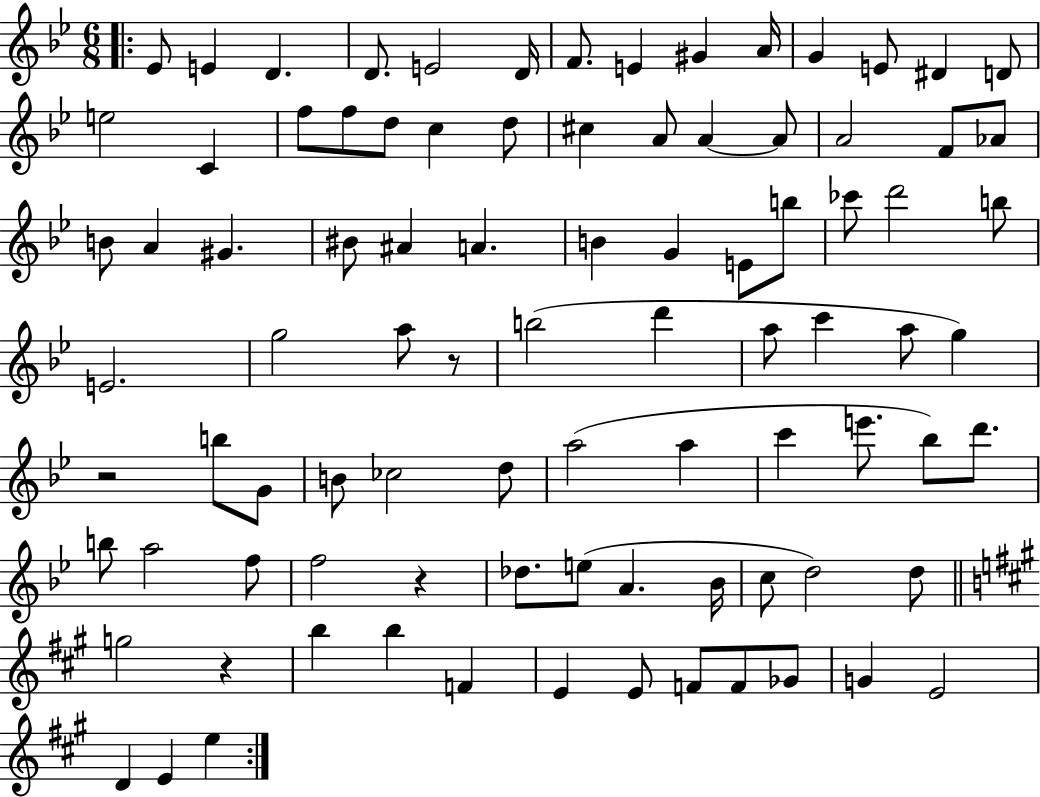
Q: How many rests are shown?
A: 4